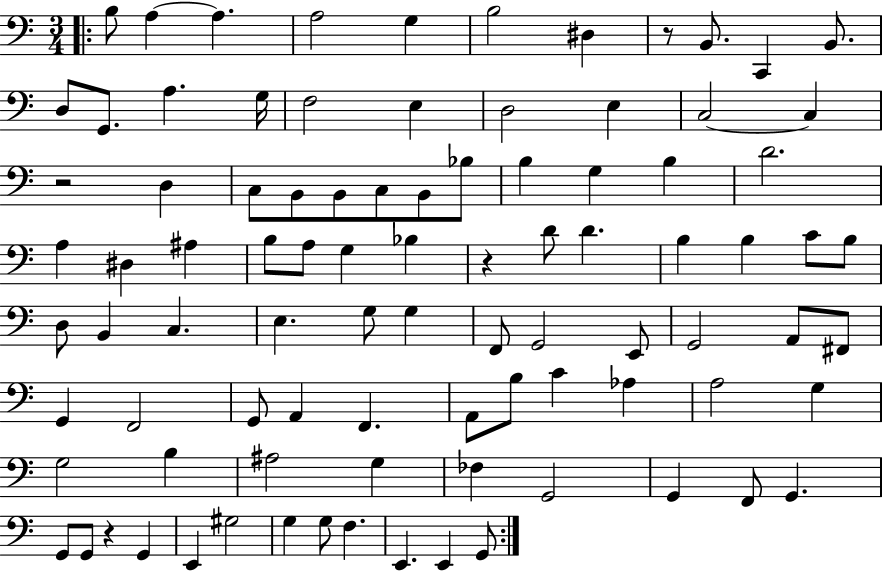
X:1
T:
M:3/4
L:1/8
K:C clef=bass
|: B, A,2- A,3 | A,4 G,2 | B,4 ^D,2 | z B,,3/2 C,,2 B,,3/2 |
D, G,,3/2 A,3 G,/2 | F,4 E,2 | D,4 E,2 | C,4- C,2 |
z4 D,2 | C, B,, B,, C, B,, _B, | B,2 G,2 B,2 | D6 |
A,2 ^D,2 ^A,2 | B, A, G,2 _B,2 | z2 D D3 | B,2 B,2 C B, |
D, B,,2 C,3 | E,3 G, G,2 | F,, G,,4 E,, | G,,4 A,, ^F,, |
G,,2 F,,4 | G,, A,,2 F,,3 | A,, B, C2 _A,2 | A,4 G,2 |
G,4 B,2 | ^A,4 G,2 | _F,2 G,,4 | G,,2 F,, G,,3 |
G,, G,, z2 G,,2 | E,,2 ^G,4 | G,2 G, F,3 | E,,3 E,,2 G,, :|